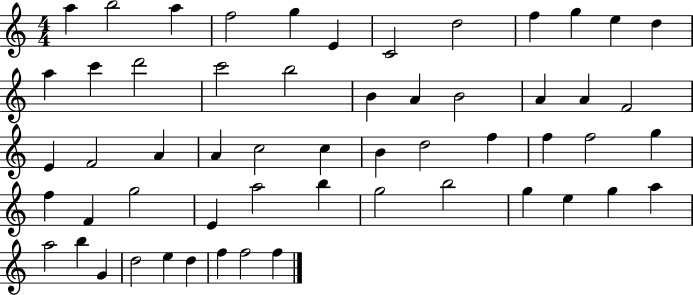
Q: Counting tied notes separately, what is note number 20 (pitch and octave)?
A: B4